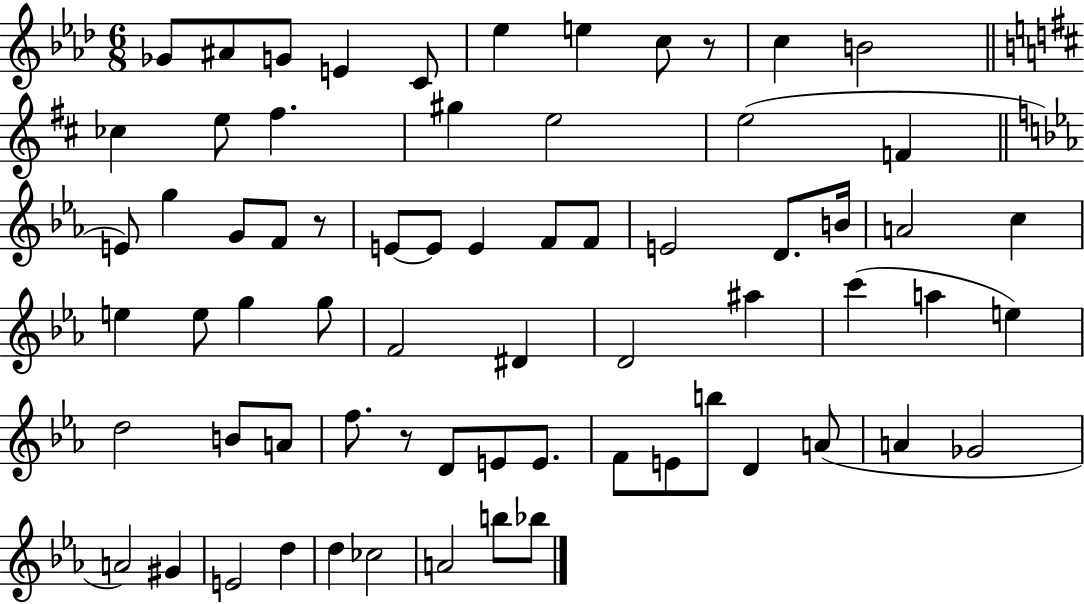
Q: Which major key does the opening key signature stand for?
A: Ab major